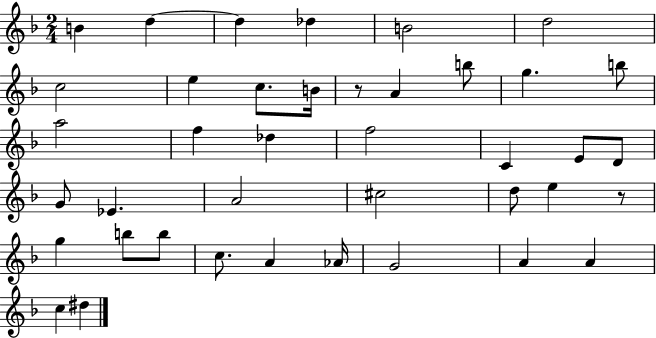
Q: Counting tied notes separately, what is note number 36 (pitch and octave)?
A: A4